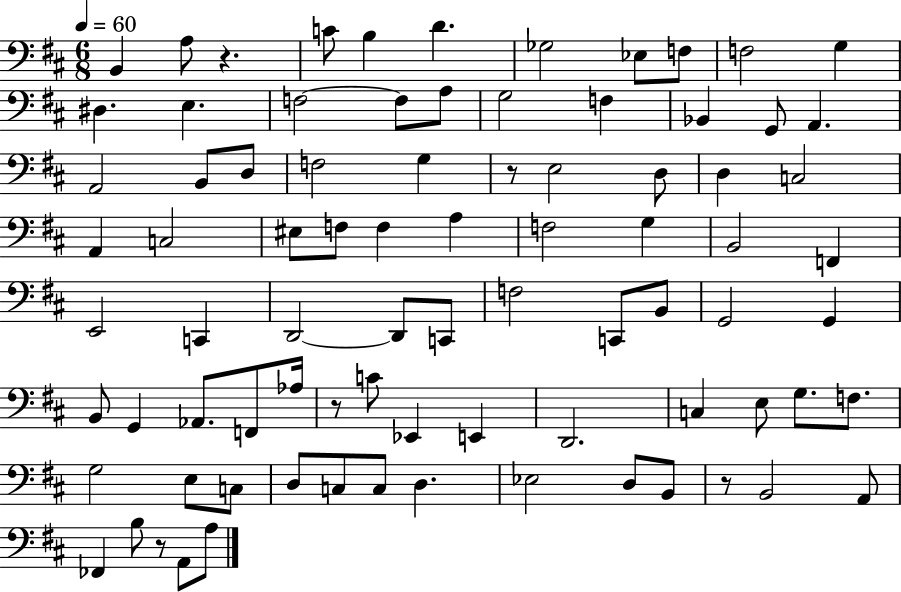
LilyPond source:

{
  \clef bass
  \numericTimeSignature
  \time 6/8
  \key d \major
  \tempo 4 = 60
  b,4 a8 r4. | c'8 b4 d'4. | ges2 ees8 f8 | f2 g4 | \break dis4. e4. | f2~ f8 a8 | g2 f4 | bes,4 g,8 a,4. | \break a,2 b,8 d8 | f2 g4 | r8 e2 d8 | d4 c2 | \break a,4 c2 | eis8 f8 f4 a4 | f2 g4 | b,2 f,4 | \break e,2 c,4 | d,2~ d,8 c,8 | f2 c,8 b,8 | g,2 g,4 | \break b,8 g,4 aes,8. f,8 aes16 | r8 c'8 ees,4 e,4 | d,2. | c4 e8 g8. f8. | \break g2 e8 c8 | d8 c8 c8 d4. | ees2 d8 b,8 | r8 b,2 a,8 | \break fes,4 b8 r8 a,8 a8 | \bar "|."
}